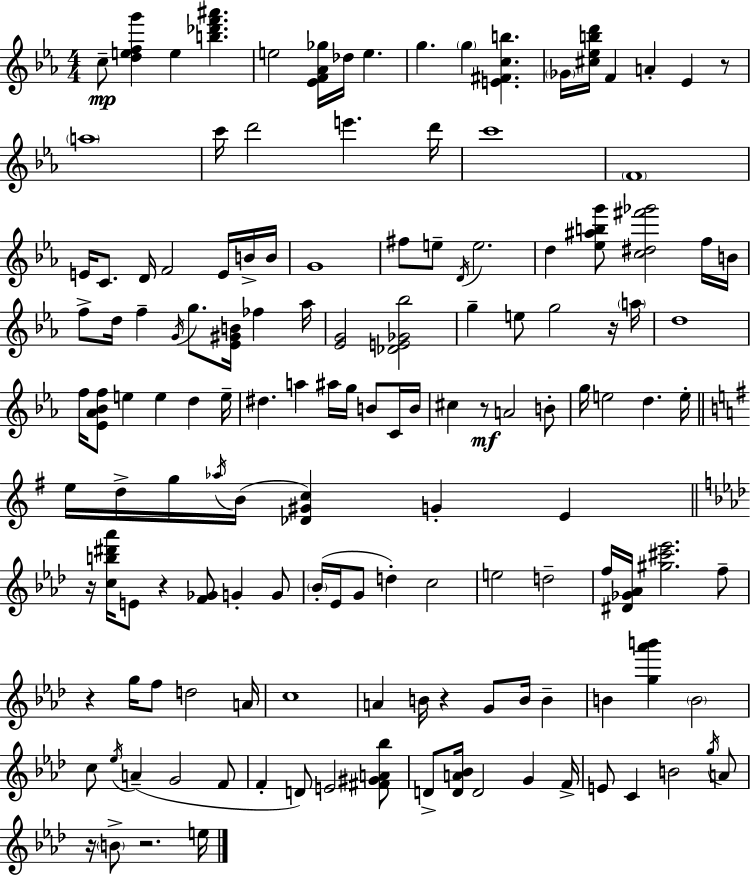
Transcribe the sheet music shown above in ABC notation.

X:1
T:
M:4/4
L:1/8
K:Cm
!mp!!tenuto!c [d=efg']2 =e2 [=b_d'f'^a']3 | =e4 [_EFA_g]/2 _d/2 =e3 | g3 g2 [=E^Fc=b]3 | _G/2 [^ce=bd']/2 F2 .=A2 E2 z |
=a8 | c'/2 d'4 =e'3 d'/2 | c'8 | F8 |
=E/2 C3/2 D/2 F4 =E/2 !accent!=B/2 =B/2 | G8 | ^f !tenuto!=e {/D/2} =e6 | d2 [e^a=bg'] [c^d^f'_g']4 =f/2 =B/2 |
!accent!f d/2 !tenuto!f2 {/G/2} g3/2 [E^G=B]/2 _f2 a/2 | [EG]4 [_D=E_Gb]4 | !tenuto!g2 =e g4 z/2 =a/2 | d8 |
f/2 [EABf] =e2 =e2 d2 !tenuto!=e/2 | ^d3 =a2 ^a/2 g/2 =B C/2 =B/2 | ^c2 !mf!z =A4 .=B | g/2 =e4 d3 .=e/2 ||
K:Em
e/2 !accent!d/2 g/2 {/_a/2} (B/2 [_D^Gc]2) .=G2 E2 ||
K:Ab
z/2 [c=b^d'a']/2 =E z2 [F_G] .=G2 =G | (.B/2 E/2 G .=d2) c4 | =e4 !tenuto!=d4 | f/2 [^D_GA]/2 [^g^c'e']6 !tenuto!f |
z2 g/2 f =d4 =A/2 | c8 | =A2 =B/2 z2 G =B/2 !tenuto!=B2 | =B2 [ga'=b']2 =B4 |
c {/e/2} (!tenuto!=A2 G4 F | .F2 =D) =E4 [^F^G=Ab] | !accent!=D [=D=AB]/2 =D4 G2 !accent!F/2 | =E C2 =B4 {/g/2} =A |
z/2 !accent!=B z6 =e/2 |]